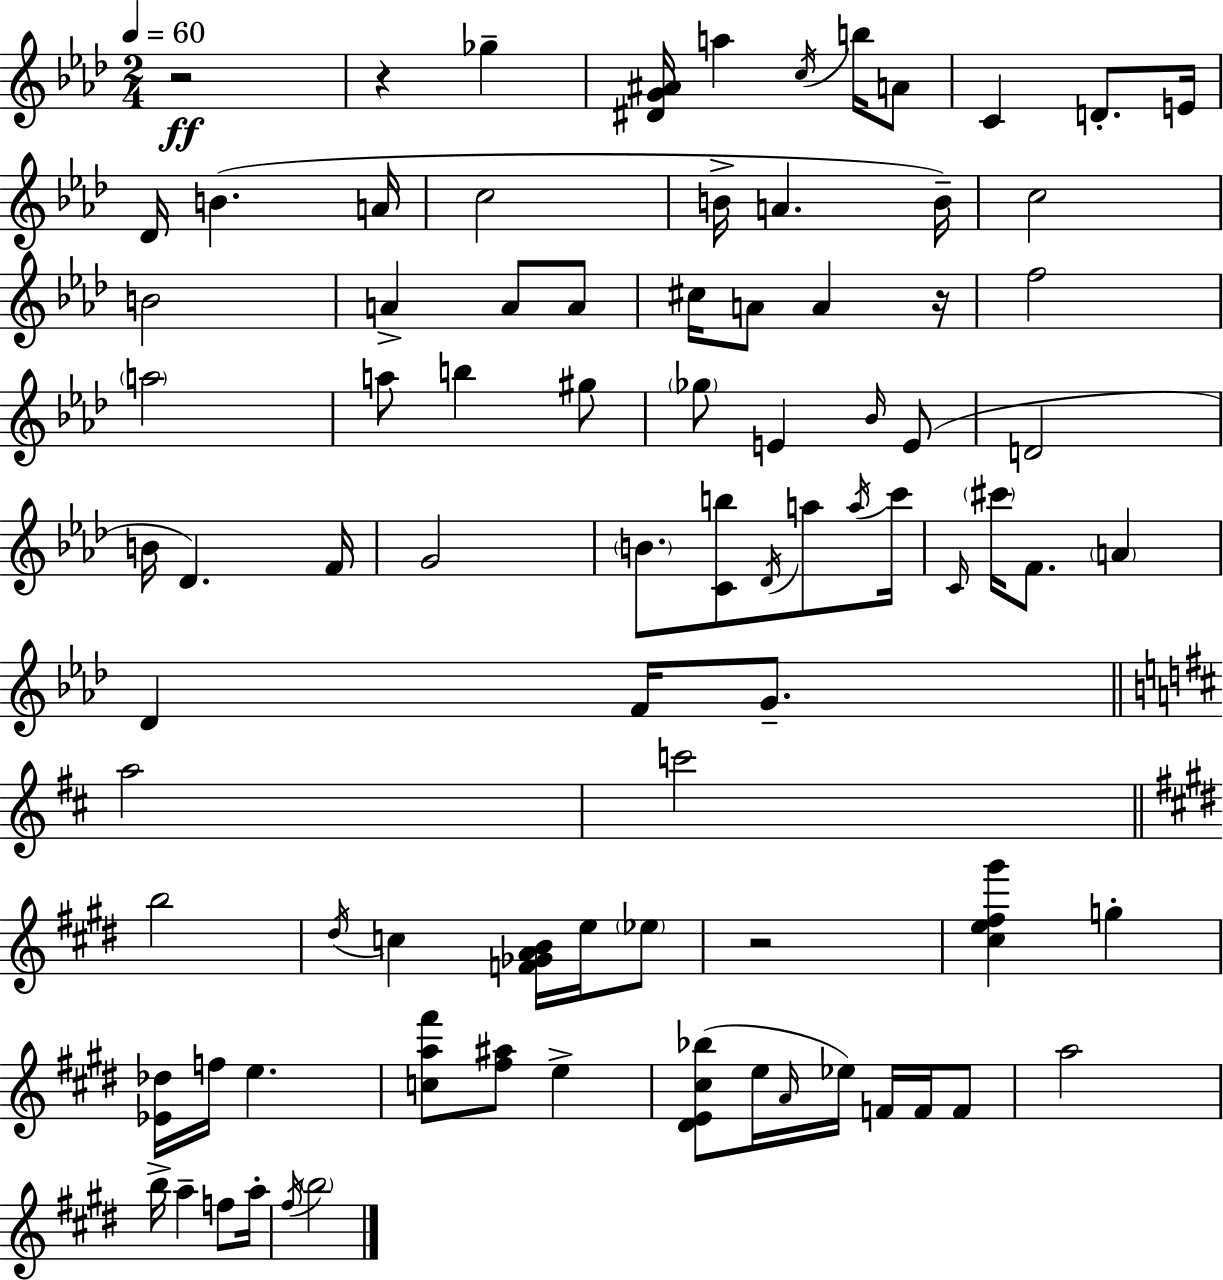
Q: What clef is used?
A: treble